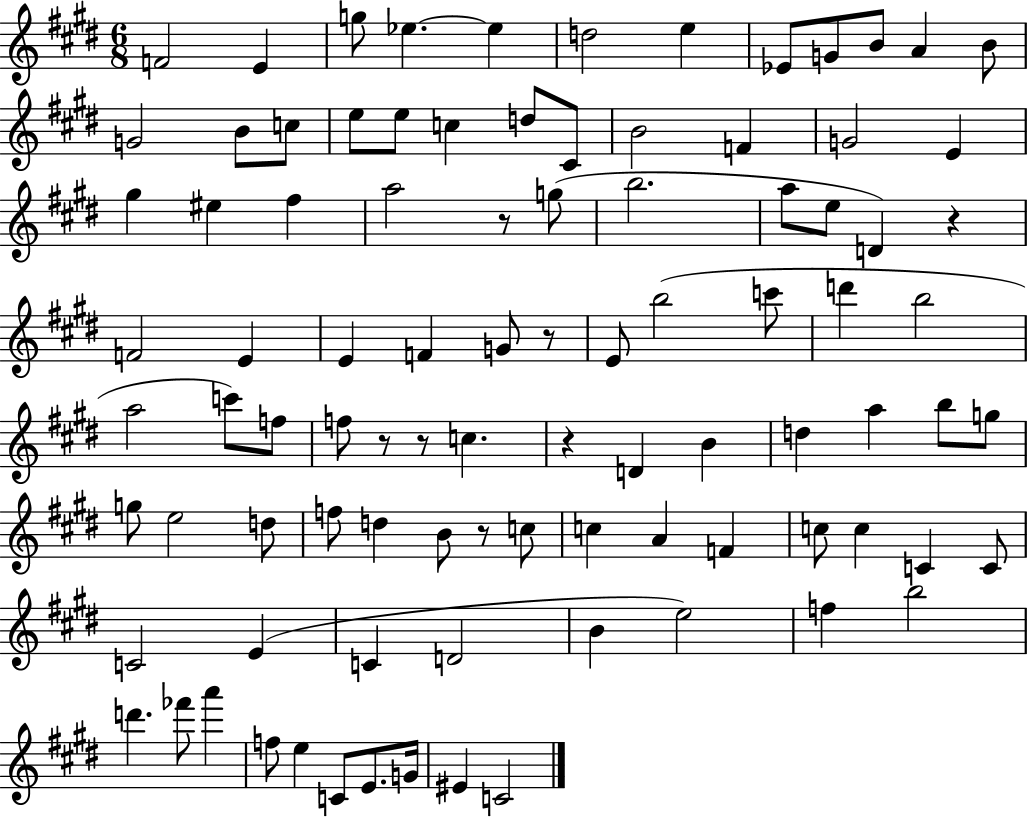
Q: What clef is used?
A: treble